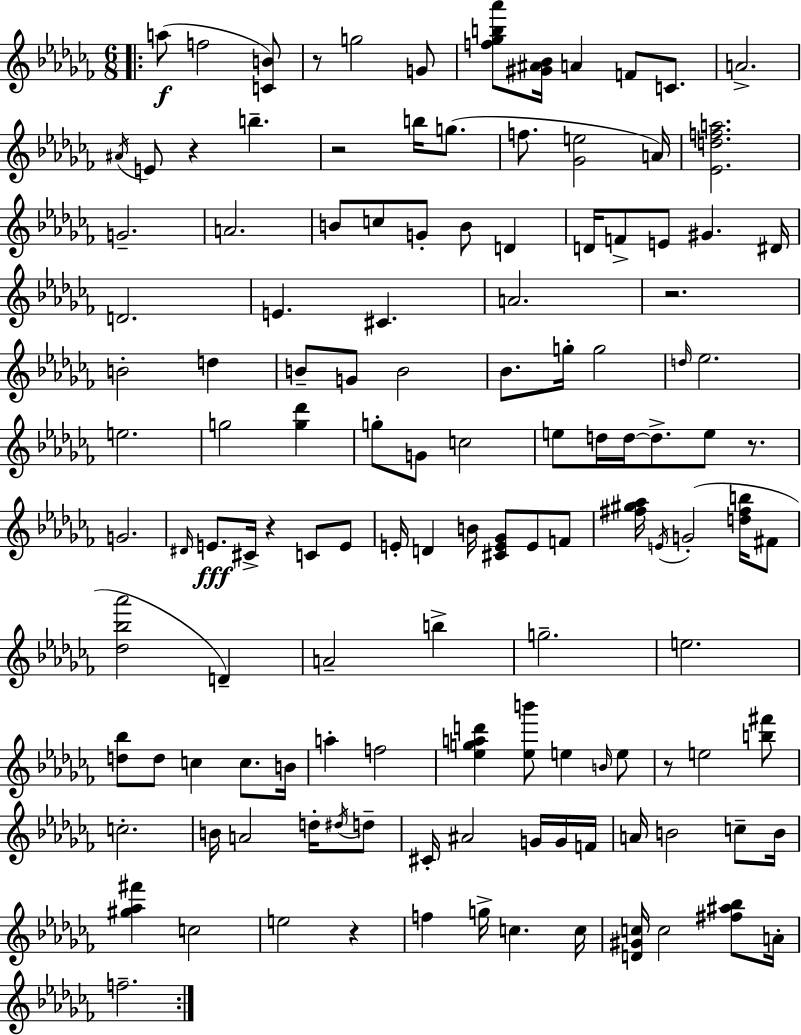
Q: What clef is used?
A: treble